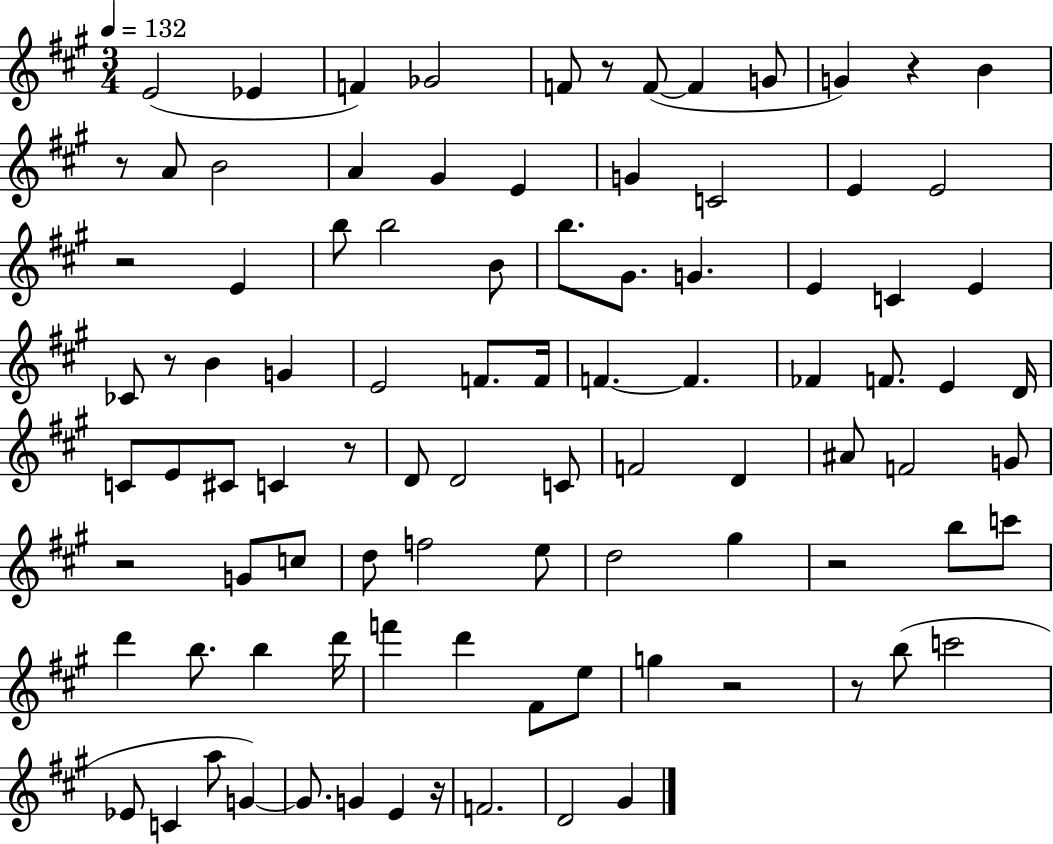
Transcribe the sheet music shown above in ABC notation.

X:1
T:
M:3/4
L:1/8
Q:1/4=132
K:A
(E4 _E2 | =F2) _G4 | =F z (=F- =F2 =G | =G2) z2 B2 |
z A B4 | A2 G2 E2 | =G2 =C4 | E2 E4 |
z4 E2 | b b4 B | b3/2 G3/2 =G3 | E2 =C2 E2 |
_C z B2 =G2 | E4 =F3/2 =F/2 | =F3- =F3 | _F2 =F3/2 E2 D/2 |
=C E ^C =C2 z | D D4 =C | =F4 D2 | ^A =F4 =G |
z4 =G =c | d =f4 e | d4 g2 | z4 b =c' |
d'2 b3/2 b2 d'/2 | =f'2 d'2 ^F e | =g2 z4 | z (b =c'4 |
_E =C2 a =G2-) | =G3/2 =G2 E2 z/2 | =F6 | D4 G2 |]